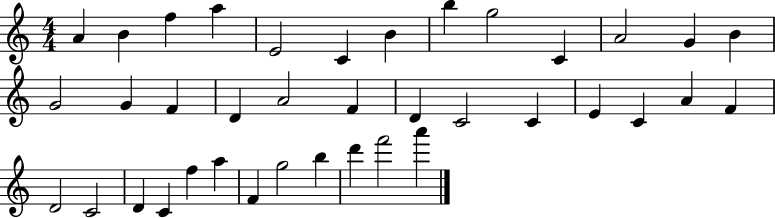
A4/q B4/q F5/q A5/q E4/h C4/q B4/q B5/q G5/h C4/q A4/h G4/q B4/q G4/h G4/q F4/q D4/q A4/h F4/q D4/q C4/h C4/q E4/q C4/q A4/q F4/q D4/h C4/h D4/q C4/q F5/q A5/q F4/q G5/h B5/q D6/q F6/h A6/q